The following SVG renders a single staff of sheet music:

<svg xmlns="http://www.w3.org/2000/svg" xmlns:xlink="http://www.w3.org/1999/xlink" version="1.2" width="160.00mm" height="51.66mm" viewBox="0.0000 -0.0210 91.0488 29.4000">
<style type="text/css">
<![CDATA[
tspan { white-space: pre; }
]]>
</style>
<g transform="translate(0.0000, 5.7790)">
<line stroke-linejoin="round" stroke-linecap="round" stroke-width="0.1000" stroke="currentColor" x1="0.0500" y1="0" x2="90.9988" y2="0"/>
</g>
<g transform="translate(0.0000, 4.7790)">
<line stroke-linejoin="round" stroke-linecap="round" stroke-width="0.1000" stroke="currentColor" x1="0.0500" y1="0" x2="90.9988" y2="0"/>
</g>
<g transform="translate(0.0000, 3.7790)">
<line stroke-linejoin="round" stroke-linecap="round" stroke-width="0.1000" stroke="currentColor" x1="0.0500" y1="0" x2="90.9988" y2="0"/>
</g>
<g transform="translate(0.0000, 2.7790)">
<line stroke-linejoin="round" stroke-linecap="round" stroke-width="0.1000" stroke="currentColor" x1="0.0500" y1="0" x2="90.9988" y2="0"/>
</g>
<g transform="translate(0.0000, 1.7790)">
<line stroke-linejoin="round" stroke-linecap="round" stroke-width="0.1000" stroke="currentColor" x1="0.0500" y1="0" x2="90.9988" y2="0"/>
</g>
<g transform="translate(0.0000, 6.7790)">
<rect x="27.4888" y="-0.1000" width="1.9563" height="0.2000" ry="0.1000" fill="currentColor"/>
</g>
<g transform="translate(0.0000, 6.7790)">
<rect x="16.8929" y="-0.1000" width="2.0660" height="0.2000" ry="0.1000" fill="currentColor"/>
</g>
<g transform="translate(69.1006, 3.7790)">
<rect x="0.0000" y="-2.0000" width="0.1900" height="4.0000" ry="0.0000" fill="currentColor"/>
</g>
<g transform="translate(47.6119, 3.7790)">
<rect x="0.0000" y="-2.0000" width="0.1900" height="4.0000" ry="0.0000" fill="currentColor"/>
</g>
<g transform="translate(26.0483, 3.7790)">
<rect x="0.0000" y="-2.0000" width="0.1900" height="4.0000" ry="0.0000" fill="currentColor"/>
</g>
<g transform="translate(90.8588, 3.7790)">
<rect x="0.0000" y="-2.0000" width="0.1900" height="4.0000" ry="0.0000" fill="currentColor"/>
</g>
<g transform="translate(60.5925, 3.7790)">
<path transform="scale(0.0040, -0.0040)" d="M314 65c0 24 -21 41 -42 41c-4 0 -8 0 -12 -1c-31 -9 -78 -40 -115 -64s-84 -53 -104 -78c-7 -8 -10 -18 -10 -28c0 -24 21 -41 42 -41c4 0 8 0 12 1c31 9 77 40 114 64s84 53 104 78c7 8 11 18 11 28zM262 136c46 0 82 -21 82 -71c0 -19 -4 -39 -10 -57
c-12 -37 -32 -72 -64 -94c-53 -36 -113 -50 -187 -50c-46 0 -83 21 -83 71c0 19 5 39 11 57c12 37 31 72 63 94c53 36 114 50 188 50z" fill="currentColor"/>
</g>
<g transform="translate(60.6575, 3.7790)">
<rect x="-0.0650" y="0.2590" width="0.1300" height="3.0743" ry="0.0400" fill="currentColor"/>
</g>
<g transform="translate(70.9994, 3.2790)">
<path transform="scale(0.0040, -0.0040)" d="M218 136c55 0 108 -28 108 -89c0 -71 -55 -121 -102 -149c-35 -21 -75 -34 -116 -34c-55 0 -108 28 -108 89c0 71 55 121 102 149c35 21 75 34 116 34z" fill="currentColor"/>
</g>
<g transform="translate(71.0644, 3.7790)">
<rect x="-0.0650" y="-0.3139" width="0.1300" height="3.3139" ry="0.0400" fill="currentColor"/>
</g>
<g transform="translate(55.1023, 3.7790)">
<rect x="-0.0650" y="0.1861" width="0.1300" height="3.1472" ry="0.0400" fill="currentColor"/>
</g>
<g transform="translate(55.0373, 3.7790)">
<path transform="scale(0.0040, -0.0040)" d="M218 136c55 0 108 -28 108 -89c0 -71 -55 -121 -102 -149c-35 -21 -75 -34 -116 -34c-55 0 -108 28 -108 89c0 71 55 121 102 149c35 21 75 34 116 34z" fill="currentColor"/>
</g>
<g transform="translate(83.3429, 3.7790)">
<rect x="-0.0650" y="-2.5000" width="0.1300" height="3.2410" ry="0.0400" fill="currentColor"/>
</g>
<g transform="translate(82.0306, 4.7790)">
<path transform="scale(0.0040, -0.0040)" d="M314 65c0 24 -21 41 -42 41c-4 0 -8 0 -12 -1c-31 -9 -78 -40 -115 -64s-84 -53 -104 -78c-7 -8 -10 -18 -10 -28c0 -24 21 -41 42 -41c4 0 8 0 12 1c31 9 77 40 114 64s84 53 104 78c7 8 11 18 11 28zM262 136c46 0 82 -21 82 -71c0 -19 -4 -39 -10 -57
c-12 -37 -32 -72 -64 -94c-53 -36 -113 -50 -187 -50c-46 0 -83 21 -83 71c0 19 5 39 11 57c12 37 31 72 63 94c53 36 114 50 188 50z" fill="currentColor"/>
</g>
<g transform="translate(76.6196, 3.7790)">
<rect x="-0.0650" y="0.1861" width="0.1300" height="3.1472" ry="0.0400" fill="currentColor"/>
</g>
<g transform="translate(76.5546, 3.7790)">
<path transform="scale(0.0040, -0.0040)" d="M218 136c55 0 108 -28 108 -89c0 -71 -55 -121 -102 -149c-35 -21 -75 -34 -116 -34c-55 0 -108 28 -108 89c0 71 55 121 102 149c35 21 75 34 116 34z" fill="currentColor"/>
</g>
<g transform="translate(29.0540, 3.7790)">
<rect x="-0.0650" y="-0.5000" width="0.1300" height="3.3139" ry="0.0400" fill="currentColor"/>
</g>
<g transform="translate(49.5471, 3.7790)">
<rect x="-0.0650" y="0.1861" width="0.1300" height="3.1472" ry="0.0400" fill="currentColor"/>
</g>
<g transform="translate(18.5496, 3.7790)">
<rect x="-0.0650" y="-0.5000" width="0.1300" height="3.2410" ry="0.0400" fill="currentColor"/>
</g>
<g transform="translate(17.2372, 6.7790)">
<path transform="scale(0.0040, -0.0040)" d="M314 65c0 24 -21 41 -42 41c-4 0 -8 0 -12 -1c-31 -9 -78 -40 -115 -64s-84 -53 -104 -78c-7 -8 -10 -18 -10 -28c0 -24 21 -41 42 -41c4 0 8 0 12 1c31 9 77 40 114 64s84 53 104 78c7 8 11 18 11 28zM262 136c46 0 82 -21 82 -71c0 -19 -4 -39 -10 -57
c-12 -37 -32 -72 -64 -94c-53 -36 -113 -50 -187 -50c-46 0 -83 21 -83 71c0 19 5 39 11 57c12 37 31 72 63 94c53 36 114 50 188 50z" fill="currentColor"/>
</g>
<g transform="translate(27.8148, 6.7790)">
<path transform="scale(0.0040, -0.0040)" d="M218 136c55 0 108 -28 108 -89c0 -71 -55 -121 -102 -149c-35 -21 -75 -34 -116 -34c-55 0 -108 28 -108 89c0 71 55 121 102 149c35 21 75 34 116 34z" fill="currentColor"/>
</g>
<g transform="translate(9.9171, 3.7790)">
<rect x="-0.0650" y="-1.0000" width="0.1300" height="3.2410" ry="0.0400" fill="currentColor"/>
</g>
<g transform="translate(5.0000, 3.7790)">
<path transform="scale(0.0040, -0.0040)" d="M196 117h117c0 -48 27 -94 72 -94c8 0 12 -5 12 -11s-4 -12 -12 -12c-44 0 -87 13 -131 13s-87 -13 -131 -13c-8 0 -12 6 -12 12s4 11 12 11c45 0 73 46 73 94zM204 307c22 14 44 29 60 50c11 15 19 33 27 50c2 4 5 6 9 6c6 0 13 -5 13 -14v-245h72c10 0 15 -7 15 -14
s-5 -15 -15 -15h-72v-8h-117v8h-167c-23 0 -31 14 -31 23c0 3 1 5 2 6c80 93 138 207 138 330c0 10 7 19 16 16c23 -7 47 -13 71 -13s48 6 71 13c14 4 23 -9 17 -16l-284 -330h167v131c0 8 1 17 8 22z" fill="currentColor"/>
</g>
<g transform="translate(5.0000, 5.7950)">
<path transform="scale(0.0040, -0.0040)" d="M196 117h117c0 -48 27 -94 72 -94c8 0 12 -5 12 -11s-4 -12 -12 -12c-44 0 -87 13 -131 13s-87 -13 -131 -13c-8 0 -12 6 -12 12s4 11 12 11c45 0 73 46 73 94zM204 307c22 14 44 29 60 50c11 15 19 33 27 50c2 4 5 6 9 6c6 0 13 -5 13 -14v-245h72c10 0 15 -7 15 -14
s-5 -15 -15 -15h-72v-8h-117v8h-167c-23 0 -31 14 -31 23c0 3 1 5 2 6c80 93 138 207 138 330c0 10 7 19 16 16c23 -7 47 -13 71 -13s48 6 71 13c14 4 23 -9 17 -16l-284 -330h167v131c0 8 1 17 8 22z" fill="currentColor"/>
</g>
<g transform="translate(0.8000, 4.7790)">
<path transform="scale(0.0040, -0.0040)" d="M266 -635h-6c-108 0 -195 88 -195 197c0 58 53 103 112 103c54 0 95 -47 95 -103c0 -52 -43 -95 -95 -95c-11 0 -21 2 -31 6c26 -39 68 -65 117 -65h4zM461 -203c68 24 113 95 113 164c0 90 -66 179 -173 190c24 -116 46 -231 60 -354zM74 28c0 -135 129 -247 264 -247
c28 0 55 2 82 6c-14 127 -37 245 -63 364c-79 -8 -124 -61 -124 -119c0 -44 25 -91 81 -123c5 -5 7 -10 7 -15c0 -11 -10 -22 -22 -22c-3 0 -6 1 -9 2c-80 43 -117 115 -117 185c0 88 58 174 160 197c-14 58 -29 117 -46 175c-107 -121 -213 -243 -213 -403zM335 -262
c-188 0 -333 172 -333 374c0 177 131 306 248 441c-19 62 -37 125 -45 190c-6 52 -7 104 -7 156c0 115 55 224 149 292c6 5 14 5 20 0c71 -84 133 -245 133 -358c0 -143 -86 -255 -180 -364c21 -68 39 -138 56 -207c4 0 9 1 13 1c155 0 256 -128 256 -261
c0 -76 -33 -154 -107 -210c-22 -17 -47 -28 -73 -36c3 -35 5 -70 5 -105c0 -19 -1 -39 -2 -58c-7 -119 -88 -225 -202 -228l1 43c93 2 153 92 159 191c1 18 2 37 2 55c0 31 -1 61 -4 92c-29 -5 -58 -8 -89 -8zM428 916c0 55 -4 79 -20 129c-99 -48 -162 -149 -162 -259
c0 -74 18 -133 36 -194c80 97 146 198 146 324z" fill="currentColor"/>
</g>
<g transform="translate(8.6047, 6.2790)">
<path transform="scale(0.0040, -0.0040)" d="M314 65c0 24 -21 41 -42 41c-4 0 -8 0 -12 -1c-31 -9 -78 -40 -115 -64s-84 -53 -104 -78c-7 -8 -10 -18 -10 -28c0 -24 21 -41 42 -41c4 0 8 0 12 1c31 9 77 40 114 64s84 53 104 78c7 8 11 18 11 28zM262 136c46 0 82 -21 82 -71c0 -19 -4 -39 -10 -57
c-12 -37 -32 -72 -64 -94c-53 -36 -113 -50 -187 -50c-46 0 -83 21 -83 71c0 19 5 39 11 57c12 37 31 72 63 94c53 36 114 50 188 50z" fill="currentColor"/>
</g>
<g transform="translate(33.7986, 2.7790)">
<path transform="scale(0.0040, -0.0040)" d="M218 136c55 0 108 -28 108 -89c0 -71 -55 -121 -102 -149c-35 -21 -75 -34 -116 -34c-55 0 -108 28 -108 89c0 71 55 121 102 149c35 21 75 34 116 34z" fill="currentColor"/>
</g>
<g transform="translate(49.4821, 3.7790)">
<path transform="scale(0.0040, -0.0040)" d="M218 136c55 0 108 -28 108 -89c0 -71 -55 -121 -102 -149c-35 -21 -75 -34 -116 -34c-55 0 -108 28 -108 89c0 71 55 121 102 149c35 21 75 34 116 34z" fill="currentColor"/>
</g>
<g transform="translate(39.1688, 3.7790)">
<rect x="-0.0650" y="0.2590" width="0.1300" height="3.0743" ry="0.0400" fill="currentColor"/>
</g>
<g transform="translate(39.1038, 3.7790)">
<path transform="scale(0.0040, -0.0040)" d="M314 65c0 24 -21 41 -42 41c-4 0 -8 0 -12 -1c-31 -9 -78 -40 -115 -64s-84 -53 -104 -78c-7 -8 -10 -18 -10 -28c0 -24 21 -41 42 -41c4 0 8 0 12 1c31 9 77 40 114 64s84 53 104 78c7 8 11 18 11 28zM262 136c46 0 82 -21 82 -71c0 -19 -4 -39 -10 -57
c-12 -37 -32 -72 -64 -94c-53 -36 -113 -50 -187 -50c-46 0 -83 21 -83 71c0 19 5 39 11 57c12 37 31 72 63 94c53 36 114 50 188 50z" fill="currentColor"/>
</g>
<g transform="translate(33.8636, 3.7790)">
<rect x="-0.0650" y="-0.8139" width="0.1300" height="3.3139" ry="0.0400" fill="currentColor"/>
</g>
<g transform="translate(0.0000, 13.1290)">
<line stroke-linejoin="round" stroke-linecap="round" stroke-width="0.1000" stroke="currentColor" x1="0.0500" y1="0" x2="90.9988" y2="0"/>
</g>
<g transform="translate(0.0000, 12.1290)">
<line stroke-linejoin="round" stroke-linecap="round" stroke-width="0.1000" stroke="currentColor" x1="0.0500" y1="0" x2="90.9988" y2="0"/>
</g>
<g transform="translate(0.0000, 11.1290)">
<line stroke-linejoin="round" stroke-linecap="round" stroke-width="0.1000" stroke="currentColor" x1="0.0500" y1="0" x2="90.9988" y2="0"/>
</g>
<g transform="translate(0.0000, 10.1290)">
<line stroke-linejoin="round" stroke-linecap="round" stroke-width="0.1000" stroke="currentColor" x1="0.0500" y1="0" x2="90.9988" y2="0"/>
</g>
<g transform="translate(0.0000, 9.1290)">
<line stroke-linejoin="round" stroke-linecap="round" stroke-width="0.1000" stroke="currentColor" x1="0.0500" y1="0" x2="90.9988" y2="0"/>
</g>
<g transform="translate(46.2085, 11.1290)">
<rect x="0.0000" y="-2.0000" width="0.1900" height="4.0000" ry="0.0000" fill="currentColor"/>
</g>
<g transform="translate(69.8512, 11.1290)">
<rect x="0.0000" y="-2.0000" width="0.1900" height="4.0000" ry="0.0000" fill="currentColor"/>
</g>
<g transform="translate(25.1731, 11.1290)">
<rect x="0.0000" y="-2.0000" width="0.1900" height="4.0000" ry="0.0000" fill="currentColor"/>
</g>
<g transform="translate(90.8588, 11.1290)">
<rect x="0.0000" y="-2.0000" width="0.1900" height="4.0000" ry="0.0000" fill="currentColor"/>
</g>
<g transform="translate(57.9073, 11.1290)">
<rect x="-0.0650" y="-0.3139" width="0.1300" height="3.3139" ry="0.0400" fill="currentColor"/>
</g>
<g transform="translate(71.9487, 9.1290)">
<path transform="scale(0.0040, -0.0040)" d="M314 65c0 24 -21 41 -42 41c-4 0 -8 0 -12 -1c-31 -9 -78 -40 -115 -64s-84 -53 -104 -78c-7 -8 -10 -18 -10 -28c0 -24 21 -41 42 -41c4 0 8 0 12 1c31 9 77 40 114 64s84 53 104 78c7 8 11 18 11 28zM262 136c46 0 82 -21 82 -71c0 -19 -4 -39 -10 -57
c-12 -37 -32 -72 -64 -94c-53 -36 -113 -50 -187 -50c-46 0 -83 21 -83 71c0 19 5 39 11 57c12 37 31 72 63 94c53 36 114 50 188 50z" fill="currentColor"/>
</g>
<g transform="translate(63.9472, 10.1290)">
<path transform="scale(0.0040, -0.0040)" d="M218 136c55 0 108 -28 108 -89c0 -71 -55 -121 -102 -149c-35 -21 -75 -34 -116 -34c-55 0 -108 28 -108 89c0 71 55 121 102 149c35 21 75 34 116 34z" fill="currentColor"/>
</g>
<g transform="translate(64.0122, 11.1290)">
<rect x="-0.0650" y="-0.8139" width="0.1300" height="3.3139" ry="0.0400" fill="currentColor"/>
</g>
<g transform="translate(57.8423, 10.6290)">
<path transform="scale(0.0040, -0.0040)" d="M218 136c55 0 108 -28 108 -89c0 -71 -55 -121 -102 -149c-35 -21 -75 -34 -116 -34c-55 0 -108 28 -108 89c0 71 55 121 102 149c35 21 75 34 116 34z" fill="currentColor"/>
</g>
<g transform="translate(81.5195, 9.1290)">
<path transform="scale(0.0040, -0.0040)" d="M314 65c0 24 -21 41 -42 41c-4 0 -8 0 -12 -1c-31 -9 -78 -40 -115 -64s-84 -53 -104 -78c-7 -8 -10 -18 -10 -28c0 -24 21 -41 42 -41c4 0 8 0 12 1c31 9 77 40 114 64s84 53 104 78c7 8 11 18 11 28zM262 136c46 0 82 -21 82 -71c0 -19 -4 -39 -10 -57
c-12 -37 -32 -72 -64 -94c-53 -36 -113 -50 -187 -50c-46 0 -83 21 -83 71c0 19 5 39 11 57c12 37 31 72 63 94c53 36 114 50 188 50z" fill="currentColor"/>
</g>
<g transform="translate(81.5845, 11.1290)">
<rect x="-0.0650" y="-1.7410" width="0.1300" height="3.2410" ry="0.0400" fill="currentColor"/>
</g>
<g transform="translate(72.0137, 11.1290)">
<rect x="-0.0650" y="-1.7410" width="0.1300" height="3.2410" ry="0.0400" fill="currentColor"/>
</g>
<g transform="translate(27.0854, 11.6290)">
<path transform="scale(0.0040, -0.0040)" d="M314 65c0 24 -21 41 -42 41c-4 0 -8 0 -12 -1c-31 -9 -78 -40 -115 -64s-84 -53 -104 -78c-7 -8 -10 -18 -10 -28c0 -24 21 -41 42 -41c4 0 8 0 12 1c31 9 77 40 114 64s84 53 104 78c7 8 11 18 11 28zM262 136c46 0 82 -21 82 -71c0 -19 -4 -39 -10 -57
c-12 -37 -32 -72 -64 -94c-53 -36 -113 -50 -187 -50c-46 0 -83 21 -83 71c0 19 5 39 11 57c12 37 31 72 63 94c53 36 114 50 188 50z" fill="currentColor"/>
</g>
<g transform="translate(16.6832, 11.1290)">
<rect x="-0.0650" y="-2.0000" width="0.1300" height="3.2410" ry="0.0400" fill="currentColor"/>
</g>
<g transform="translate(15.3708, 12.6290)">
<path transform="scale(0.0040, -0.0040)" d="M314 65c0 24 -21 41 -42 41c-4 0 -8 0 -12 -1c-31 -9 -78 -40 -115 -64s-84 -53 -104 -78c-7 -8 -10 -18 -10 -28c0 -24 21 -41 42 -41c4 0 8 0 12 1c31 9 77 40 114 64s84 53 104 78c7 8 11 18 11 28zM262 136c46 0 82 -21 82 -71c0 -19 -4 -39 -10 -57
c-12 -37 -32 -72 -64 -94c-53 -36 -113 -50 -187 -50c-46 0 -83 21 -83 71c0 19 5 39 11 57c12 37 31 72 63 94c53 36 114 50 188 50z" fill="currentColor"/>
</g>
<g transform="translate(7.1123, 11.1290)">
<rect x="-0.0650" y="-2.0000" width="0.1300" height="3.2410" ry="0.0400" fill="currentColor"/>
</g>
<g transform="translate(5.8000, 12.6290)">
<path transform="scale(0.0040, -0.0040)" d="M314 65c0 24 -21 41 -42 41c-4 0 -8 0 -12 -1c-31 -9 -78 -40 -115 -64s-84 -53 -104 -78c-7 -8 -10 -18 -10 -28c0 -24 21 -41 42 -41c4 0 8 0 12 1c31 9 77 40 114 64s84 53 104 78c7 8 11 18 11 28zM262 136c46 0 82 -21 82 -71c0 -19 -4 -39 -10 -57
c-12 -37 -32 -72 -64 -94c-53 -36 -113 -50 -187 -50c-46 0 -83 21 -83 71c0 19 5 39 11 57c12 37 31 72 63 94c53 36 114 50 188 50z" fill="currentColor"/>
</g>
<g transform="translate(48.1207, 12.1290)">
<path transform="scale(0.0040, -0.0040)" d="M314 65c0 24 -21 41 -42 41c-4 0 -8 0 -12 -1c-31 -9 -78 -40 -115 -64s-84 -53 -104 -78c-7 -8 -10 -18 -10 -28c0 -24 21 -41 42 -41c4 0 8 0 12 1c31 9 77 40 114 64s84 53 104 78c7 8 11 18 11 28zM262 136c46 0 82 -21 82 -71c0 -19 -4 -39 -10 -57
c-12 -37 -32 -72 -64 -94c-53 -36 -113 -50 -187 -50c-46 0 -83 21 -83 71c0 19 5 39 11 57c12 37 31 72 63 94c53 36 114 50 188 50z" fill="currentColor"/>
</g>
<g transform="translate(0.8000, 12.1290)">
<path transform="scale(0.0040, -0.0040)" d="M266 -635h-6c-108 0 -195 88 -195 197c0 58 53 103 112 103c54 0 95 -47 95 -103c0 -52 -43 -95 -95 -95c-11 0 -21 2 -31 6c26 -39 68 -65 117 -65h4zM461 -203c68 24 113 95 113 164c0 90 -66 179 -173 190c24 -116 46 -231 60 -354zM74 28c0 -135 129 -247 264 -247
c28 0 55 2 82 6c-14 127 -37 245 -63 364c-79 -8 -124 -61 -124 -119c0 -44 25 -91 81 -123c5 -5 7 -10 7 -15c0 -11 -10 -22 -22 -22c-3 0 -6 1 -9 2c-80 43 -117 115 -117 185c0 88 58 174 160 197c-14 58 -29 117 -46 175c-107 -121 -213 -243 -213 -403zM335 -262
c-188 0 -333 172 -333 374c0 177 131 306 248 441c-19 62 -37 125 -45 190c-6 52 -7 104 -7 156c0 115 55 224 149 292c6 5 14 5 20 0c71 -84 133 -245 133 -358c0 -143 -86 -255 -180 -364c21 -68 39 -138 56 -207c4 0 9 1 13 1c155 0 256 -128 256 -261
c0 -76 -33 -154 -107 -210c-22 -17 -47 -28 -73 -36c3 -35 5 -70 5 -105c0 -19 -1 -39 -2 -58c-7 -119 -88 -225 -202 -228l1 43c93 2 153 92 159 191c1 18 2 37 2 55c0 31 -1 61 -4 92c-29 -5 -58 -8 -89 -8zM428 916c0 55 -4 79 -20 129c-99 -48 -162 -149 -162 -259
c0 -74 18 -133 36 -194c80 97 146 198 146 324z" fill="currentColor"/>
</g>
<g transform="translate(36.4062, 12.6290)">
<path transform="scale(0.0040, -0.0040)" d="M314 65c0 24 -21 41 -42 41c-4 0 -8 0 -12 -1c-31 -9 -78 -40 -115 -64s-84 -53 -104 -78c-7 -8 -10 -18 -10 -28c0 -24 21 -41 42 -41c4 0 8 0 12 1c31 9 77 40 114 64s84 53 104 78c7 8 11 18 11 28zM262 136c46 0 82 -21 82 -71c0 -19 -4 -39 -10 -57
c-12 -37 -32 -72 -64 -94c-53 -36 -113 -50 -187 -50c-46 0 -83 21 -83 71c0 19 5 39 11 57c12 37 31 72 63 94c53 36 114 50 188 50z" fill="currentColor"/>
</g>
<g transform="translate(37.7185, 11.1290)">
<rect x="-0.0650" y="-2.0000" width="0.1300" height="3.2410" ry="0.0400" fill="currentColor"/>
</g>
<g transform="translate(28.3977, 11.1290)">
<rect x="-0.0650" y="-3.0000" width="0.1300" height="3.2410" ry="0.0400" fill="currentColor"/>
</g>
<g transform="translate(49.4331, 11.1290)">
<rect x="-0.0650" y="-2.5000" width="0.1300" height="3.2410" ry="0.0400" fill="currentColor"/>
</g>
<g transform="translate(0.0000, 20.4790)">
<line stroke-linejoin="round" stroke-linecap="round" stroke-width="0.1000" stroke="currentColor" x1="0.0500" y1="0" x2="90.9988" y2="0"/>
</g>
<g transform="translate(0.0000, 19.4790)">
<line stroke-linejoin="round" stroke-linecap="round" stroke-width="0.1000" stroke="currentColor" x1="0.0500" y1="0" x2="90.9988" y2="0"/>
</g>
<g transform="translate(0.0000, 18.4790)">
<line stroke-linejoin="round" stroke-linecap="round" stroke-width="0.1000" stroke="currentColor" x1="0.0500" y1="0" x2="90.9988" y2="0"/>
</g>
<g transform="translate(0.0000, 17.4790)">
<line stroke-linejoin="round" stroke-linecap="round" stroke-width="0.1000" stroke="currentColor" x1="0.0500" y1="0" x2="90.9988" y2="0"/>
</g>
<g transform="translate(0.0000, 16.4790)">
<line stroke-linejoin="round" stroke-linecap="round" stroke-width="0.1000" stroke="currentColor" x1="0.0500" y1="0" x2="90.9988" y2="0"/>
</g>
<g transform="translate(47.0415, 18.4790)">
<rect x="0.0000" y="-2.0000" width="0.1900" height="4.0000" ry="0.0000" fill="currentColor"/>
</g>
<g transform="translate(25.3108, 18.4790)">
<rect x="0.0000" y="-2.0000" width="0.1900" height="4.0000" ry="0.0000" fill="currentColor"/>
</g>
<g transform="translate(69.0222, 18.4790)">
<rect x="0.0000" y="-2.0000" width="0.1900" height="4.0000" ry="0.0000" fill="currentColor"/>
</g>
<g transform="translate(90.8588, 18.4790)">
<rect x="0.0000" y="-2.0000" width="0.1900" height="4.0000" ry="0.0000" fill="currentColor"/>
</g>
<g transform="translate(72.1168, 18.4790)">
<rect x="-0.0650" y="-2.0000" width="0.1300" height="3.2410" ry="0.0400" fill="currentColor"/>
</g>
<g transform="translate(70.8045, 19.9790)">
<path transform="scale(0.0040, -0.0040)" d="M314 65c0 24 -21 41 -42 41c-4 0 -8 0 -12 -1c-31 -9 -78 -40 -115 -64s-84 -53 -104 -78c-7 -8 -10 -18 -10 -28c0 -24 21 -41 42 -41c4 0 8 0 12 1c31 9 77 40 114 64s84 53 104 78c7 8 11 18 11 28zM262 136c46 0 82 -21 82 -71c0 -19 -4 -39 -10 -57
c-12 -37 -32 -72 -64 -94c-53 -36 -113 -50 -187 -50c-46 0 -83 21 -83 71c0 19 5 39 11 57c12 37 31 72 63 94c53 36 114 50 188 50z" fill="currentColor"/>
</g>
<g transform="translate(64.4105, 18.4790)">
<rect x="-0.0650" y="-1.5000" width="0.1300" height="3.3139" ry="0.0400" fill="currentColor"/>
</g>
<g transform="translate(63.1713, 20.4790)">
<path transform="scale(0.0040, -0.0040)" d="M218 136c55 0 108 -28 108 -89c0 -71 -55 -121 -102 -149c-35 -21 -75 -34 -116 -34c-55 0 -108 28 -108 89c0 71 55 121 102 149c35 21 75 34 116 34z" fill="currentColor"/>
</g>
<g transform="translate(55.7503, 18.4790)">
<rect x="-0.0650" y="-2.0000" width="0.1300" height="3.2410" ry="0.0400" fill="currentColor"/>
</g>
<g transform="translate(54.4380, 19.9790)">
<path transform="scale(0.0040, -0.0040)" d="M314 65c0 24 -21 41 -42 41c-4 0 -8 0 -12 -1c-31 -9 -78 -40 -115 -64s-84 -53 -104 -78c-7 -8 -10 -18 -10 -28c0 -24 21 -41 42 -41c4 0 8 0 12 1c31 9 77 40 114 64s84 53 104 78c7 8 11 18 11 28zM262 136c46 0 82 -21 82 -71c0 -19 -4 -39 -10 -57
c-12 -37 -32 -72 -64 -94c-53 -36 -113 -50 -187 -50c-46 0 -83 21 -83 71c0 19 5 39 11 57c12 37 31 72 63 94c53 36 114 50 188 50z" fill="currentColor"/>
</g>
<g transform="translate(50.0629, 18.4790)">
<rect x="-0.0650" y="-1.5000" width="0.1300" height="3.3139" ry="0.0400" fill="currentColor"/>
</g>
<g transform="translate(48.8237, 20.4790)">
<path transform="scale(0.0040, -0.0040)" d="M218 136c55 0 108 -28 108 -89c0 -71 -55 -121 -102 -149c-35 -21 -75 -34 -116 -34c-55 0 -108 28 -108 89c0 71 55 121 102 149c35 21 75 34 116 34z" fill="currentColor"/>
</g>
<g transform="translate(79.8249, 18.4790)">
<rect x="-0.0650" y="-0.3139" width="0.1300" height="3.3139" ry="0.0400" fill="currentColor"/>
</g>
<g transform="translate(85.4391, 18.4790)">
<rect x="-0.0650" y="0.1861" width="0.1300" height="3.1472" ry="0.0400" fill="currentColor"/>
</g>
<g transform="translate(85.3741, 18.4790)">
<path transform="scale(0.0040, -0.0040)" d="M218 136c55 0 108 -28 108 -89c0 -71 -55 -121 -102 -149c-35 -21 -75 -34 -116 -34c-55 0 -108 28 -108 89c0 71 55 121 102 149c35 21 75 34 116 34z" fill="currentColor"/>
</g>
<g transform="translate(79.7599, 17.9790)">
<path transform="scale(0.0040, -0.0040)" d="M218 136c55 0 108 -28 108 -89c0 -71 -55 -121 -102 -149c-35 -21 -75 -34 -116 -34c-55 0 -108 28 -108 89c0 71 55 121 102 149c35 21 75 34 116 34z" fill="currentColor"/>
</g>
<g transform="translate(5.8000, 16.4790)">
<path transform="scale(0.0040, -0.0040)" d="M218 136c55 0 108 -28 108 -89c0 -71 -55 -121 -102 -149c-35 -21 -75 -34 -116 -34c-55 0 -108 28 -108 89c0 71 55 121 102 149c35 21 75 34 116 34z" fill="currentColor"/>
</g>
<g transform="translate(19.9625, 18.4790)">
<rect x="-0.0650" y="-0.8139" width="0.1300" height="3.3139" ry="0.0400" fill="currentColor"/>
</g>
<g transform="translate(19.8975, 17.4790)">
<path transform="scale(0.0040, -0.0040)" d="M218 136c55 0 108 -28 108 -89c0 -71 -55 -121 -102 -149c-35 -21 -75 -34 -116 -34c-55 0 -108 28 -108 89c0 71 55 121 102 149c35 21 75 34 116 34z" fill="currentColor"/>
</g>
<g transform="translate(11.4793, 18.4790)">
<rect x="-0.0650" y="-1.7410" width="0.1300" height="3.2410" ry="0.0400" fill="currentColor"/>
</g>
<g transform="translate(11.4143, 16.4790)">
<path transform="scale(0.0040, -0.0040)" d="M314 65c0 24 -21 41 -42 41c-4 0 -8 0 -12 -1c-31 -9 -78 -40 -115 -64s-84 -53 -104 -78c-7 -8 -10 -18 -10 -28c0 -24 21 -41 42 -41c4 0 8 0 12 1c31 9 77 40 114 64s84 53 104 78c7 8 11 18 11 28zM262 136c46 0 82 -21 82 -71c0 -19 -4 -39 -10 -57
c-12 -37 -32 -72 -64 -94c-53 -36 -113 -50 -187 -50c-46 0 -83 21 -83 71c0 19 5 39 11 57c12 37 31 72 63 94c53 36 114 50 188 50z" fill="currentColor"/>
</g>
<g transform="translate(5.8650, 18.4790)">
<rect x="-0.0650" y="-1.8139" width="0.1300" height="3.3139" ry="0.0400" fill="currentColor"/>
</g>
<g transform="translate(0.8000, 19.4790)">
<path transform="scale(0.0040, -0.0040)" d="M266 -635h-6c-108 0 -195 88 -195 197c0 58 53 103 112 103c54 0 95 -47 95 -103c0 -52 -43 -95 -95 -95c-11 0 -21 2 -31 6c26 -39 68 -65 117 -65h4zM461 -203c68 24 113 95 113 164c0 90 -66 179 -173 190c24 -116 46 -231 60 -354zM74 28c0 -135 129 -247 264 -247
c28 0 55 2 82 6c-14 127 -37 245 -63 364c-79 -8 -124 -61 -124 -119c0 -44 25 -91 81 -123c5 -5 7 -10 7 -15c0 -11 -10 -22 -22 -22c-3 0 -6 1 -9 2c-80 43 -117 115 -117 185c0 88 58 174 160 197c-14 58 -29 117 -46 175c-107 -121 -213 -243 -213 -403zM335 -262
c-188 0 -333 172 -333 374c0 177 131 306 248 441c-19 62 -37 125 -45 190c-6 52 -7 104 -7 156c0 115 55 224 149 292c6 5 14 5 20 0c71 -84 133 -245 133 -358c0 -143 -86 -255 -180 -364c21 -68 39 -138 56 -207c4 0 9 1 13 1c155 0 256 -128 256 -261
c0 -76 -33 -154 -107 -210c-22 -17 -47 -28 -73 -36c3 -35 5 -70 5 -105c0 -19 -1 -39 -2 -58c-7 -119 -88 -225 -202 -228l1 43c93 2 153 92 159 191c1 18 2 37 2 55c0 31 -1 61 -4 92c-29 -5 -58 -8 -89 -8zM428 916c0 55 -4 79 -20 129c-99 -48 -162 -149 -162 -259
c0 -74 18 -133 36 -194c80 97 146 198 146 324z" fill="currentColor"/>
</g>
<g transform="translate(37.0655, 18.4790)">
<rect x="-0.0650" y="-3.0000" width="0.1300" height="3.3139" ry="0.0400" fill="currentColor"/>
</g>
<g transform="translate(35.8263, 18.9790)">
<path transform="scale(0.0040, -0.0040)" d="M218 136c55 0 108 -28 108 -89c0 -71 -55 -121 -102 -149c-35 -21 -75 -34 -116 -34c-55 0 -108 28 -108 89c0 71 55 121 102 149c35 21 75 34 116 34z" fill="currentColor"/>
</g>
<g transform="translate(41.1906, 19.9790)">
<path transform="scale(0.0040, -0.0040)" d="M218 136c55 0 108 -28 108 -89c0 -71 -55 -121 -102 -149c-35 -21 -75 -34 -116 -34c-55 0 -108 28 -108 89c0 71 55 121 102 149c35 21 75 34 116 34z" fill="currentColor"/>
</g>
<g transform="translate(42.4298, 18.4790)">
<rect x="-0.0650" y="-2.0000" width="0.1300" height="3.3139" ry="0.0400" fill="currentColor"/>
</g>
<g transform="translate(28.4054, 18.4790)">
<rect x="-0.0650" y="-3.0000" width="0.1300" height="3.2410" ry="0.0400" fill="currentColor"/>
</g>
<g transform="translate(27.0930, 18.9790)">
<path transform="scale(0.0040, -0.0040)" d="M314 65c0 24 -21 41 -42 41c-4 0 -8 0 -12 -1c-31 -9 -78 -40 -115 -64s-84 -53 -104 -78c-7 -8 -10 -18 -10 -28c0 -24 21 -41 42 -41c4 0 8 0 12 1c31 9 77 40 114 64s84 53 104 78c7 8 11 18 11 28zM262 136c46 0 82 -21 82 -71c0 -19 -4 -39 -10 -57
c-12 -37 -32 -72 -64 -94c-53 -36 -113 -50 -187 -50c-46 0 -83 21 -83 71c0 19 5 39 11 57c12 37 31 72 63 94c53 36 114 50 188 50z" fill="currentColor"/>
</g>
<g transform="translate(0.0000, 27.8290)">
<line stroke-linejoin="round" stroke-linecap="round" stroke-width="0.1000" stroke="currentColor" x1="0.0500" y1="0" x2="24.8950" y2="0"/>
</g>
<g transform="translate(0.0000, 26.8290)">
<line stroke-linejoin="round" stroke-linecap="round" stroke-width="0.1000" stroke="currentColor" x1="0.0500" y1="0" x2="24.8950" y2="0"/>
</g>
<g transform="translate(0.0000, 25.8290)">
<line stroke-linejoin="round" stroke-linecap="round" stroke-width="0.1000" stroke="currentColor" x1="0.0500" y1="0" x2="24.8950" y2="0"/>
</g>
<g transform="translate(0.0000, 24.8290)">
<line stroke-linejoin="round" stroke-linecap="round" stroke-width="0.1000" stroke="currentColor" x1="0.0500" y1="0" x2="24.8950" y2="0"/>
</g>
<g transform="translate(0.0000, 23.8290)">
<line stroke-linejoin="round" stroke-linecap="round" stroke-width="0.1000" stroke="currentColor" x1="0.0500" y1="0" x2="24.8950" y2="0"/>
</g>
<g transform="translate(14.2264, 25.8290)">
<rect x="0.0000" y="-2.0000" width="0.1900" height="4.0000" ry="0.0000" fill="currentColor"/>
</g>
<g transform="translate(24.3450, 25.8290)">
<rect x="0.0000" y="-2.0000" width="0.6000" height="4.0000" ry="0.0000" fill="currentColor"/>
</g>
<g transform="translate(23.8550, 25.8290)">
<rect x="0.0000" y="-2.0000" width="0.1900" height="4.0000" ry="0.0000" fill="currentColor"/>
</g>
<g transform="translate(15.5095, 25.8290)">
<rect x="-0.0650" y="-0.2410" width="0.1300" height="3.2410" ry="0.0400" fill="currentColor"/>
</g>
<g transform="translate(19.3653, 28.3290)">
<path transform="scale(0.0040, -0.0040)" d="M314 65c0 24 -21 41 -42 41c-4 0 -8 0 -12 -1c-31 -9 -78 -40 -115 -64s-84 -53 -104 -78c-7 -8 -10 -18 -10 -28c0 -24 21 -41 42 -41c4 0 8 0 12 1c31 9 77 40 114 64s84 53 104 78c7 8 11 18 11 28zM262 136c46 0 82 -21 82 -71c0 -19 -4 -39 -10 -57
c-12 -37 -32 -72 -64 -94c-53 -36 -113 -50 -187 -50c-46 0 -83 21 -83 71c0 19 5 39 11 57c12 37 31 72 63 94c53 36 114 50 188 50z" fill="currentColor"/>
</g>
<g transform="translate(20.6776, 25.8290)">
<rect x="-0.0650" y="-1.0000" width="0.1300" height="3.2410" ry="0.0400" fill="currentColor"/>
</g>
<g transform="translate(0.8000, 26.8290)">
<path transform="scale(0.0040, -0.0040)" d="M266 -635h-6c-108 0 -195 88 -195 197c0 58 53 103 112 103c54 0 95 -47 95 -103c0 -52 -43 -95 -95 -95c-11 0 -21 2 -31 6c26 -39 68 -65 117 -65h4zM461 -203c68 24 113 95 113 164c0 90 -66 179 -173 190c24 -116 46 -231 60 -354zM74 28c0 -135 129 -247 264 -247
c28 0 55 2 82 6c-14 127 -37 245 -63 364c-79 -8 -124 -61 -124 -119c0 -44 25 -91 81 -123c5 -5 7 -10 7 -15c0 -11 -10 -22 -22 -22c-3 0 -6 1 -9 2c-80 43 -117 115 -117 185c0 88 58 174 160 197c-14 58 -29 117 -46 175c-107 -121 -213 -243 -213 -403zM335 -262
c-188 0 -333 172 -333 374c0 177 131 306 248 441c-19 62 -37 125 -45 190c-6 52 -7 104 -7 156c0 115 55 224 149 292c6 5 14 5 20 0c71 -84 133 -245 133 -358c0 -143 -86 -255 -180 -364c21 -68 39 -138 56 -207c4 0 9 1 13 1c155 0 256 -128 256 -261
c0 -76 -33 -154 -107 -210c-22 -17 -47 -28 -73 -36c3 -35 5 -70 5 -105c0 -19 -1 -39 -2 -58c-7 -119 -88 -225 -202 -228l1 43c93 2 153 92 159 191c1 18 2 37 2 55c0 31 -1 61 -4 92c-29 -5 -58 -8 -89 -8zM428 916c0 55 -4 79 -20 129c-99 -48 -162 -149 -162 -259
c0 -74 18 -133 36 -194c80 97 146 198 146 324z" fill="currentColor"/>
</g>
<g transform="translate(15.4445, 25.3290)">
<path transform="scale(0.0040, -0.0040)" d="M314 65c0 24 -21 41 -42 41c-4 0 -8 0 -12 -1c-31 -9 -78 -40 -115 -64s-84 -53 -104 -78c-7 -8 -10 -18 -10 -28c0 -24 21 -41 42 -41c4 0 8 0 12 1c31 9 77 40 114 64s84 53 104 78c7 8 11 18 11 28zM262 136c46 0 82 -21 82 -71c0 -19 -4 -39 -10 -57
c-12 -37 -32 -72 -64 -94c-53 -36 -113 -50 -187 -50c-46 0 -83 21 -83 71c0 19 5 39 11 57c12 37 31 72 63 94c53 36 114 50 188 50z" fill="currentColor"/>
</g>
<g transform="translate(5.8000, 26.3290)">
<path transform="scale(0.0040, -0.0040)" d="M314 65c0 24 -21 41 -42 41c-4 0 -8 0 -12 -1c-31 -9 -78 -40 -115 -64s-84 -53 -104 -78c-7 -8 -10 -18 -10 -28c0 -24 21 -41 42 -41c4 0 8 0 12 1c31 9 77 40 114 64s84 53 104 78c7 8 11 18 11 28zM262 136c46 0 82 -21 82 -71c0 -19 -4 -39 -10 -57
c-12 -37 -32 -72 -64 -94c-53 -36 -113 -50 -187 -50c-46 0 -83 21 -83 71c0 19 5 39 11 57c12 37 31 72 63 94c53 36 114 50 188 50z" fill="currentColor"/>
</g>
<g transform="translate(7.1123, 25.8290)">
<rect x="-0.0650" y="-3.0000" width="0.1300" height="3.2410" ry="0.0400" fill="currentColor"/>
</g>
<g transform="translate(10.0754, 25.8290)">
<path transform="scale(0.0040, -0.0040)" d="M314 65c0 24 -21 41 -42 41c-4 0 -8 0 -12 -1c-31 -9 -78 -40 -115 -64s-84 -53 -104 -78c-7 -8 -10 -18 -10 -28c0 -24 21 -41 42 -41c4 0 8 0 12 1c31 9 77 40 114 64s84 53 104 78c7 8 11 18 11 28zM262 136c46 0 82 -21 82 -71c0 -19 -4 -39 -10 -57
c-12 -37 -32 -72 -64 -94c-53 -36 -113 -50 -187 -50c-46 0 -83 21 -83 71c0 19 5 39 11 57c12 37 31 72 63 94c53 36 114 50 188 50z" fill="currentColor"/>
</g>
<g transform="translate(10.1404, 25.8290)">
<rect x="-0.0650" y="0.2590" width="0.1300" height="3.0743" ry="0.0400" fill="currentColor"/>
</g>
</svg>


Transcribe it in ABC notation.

X:1
T:
M:4/4
L:1/8
K:C
D4 C4 | C2 d2 B4 | B2 B2 B4 | c2 B2 G4 |
F4 F4 | A4 F4 | G4 c2 d2 | f4 f4 |
f2 f4 d2 | A4 A2 F2 | E2 F4 E2 | F4 c2 B2 |
A4 B4 | c4 D4 |]